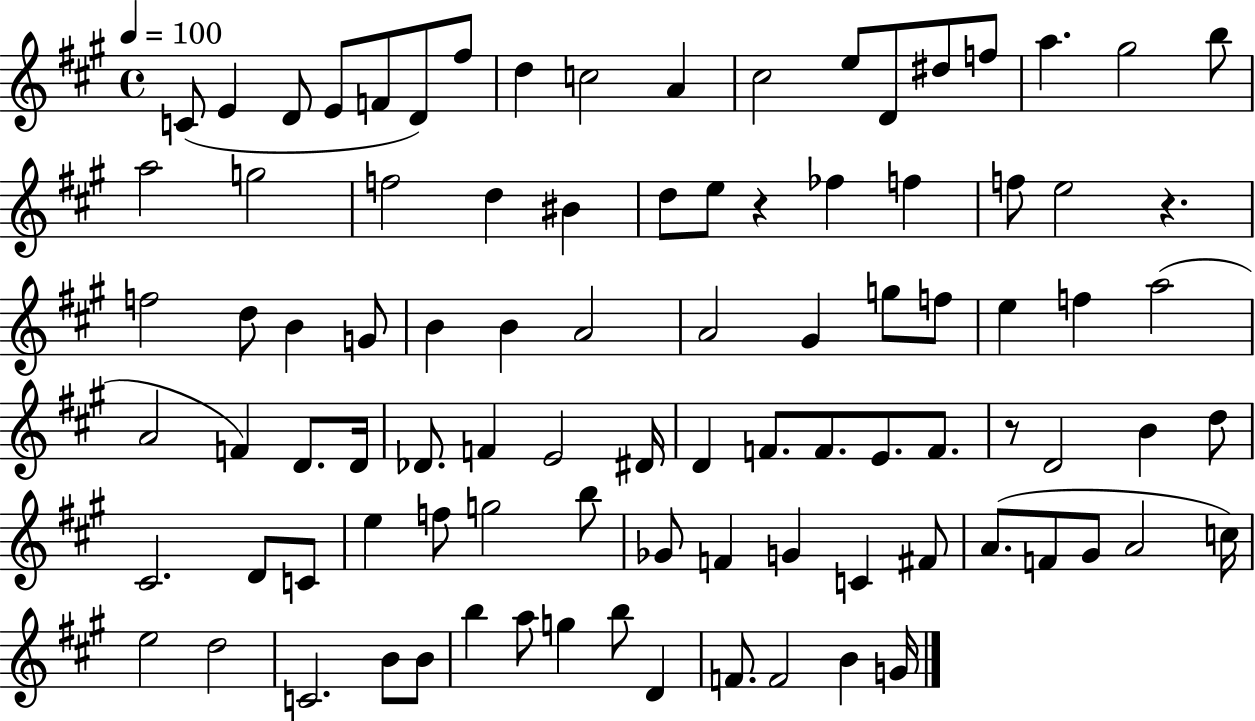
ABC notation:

X:1
T:
M:C
L:1/8
Q:1/4=100
K:A
(=C E2 D E =F D) ^f | d2 =c4 A2 | c4 e D ^d =f | a3 g4 b |
a4 =g4 | =f4 d2 ^B2 | d e z2 _f2 =f2 | =f e4 z3 |
=f4 d B2 =G | B2 B2 A4 | A4 G2 =g =f | e2 =f2 (a4 |
A4 =F2) D3/2 D/2 | _D3/2 =F2 E4 ^D/2 | D2 =F3/2 =F3/2 E3/2 =F3/2 | z D4 B2 d |
C6 D =C | e2 =f =g4 b | _G =F2 =G2 =C2 ^F | (A3/2 =F G A4 =c/2) |
e4 d4 | =C6 B B | b2 a =g2 b D2 | =F3/2 =F4 B2 =G/2 |]